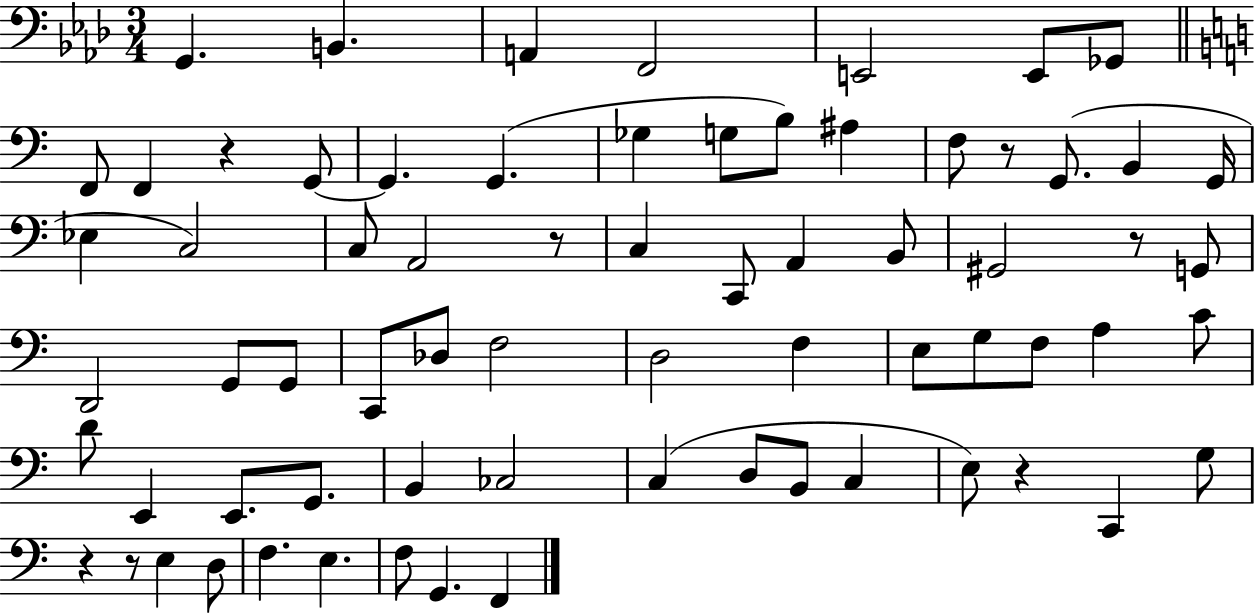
{
  \clef bass
  \numericTimeSignature
  \time 3/4
  \key aes \major
  g,4. b,4. | a,4 f,2 | e,2 e,8 ges,8 | \bar "||" \break \key a \minor f,8 f,4 r4 g,8~ | g,4. g,4.( | ges4 g8 b8) ais4 | f8 r8 g,8.( b,4 g,16 | \break ees4 c2) | c8 a,2 r8 | c4 c,8 a,4 b,8 | gis,2 r8 g,8 | \break d,2 g,8 g,8 | c,8 des8 f2 | d2 f4 | e8 g8 f8 a4 c'8 | \break d'8 e,4 e,8. g,8. | b,4 ces2 | c4( d8 b,8 c4 | e8) r4 c,4 g8 | \break r4 r8 e4 d8 | f4. e4. | f8 g,4. f,4 | \bar "|."
}